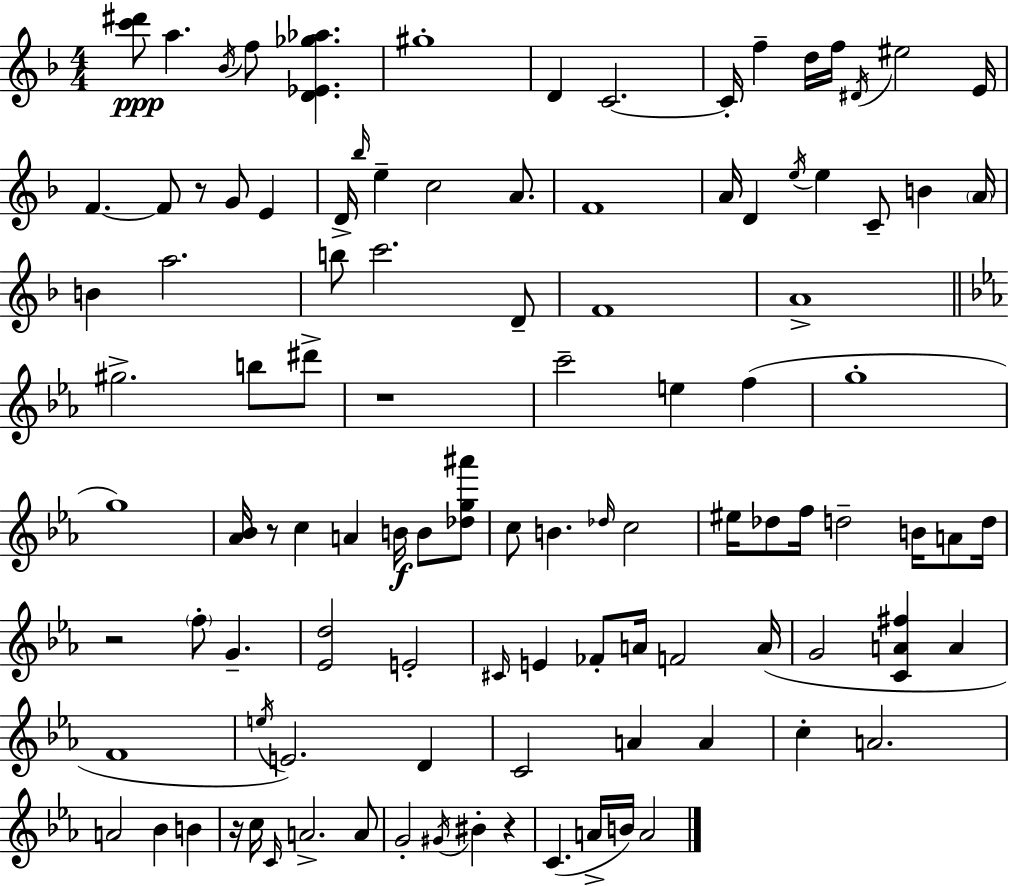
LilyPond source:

{
  \clef treble
  \numericTimeSignature
  \time 4/4
  \key d \minor
  <c''' dis'''>8\ppp a''4. \acciaccatura { bes'16 } f''8 <d' ees' ges'' aes''>4. | gis''1-. | d'4 c'2.~ | c'16-. f''4-- d''16 f''16 \acciaccatura { dis'16 } eis''2 e'16 | \break f'4.~ f'8 r8 g'8 e'4 | d'16-> \grace { bes''16 } e''4-- c''2 a'8. | f'1 | a'16 d'4 \acciaccatura { e''16 } e''4 c'8-- b'4 \parenthesize a'16 | \break b'4 a''2. | b''8 c'''2. d'8-- | f'1 | a'1-> | \break \bar "||" \break \key c \minor gis''2.-> b''8 dis'''8-> | r1 | c'''2-- e''4 f''4( | g''1-. | \break g''1) | <aes' bes'>16 r8 c''4 a'4 b'16\f b'8 <des'' g'' ais'''>8 | c''8 b'4. \grace { des''16 } c''2 | eis''16 des''8 f''16 d''2-- b'16 a'8 d''16 | \break r2 \parenthesize f''8-. g'4.-- | <ees' d''>2 e'2-. | \grace { cis'16 } e'4 fes'8-. a'16 f'2 a'16( | g'2 <c' a' fis''>4 a'4 | \break f'1 | \acciaccatura { e''16 }) e'2. d'4 | c'2 a'4 a'4 | c''4-. a'2. | \break a'2 bes'4 b'4 | r16 c''16 \grace { c'16 } a'2.-> a'8 | g'2-. \acciaccatura { gis'16 } bis'4-. r4 | c'4.( a'16-> b'16) a'2 | \break \bar "|."
}